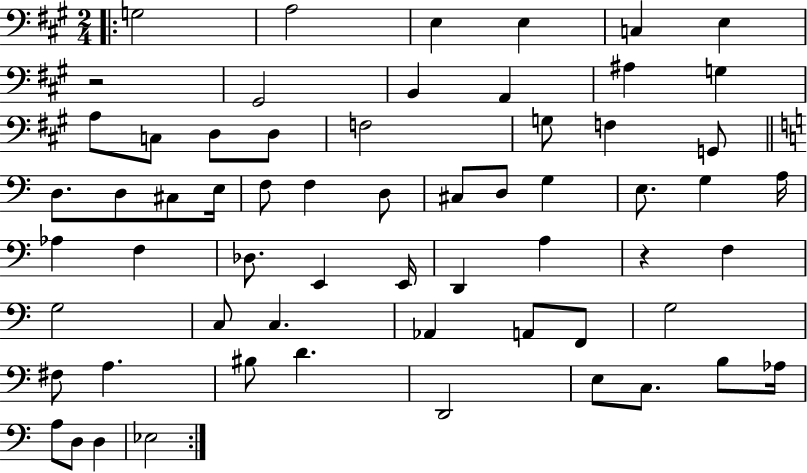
G3/h A3/h E3/q E3/q C3/q E3/q R/h G#2/h B2/q A2/q A#3/q G3/q A3/e C3/e D3/e D3/e F3/h G3/e F3/q G2/e D3/e. D3/e C#3/e E3/s F3/e F3/q D3/e C#3/e D3/e G3/q E3/e. G3/q A3/s Ab3/q F3/q Db3/e. E2/q E2/s D2/q A3/q R/q F3/q G3/h C3/e C3/q. Ab2/q A2/e F2/e G3/h F#3/e A3/q. B#3/e D4/q. D2/h E3/e C3/e. B3/e Ab3/s A3/e D3/e D3/q Eb3/h